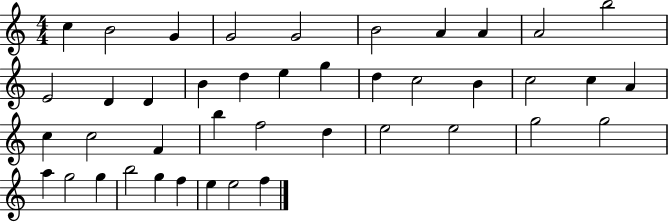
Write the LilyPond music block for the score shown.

{
  \clef treble
  \numericTimeSignature
  \time 4/4
  \key c \major
  c''4 b'2 g'4 | g'2 g'2 | b'2 a'4 a'4 | a'2 b''2 | \break e'2 d'4 d'4 | b'4 d''4 e''4 g''4 | d''4 c''2 b'4 | c''2 c''4 a'4 | \break c''4 c''2 f'4 | b''4 f''2 d''4 | e''2 e''2 | g''2 g''2 | \break a''4 g''2 g''4 | b''2 g''4 f''4 | e''4 e''2 f''4 | \bar "|."
}